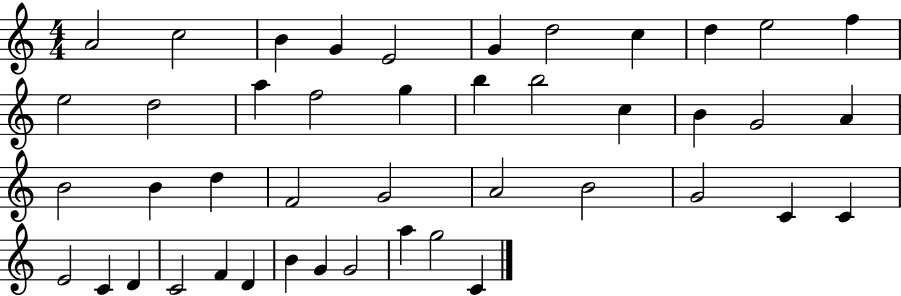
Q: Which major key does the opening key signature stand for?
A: C major